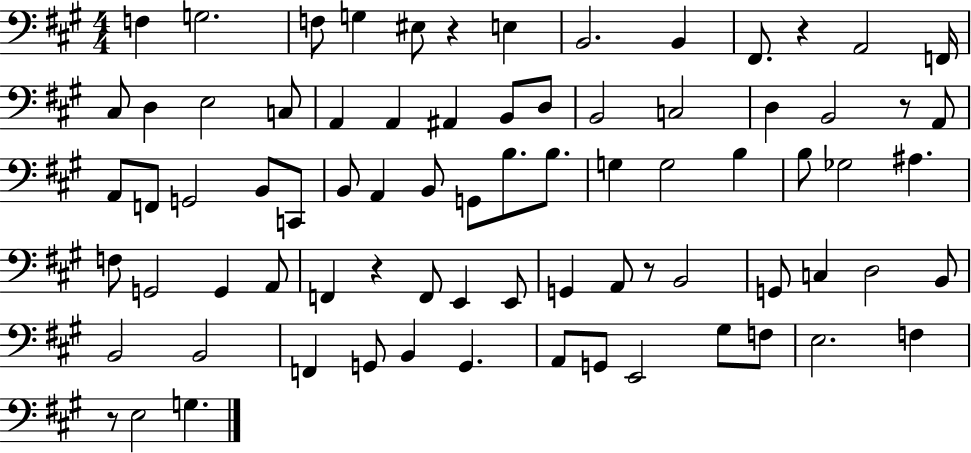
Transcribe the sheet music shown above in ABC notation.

X:1
T:
M:4/4
L:1/8
K:A clef=bass
=F,2 =G,6 | =F, =G,2 ^E, z2 =E,2 | B,,6 B,,2 | F,,3/2 z2 A,,4 =F,,/2 |
C, D,2 E,4 =C, | A,,2 A,,2 ^A,,2 B,, D, | B,,4 =C,4 | D,2 B,,4 z A,, |
A,, =F,, =G,,4 B,, =C,, | B,, A,,2 B,, =G,, B,3/2 B,3/2 | =G,2 =G,4 B,2 | B, _G,4 ^A,3 |
=F, =G,,4 =G,,2 A,, | =F,,2 z2 =F,, E,,2 E,, | =G,,2 A,, z B,,4 | =G,, =C,2 D,4 B,, |
B,,4 B,,4 | =F,,2 =G,, B,,2 =G,,3 | A,, =G,, E,,4 ^G, =F, | E,6 =F,2 |
z E,4 =G,3 |]